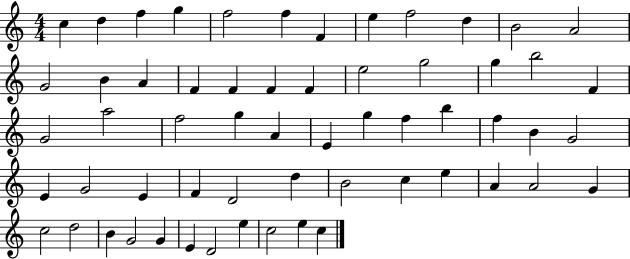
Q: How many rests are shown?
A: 0